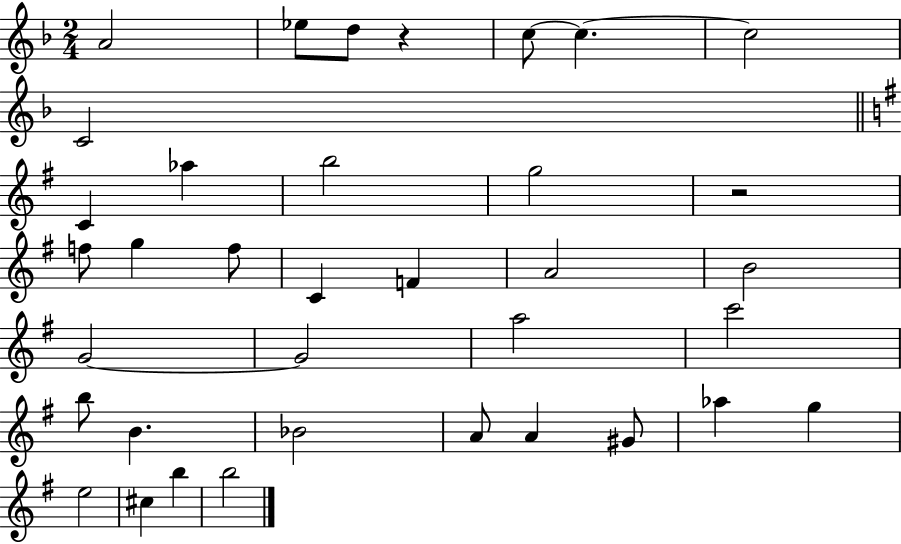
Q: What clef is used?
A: treble